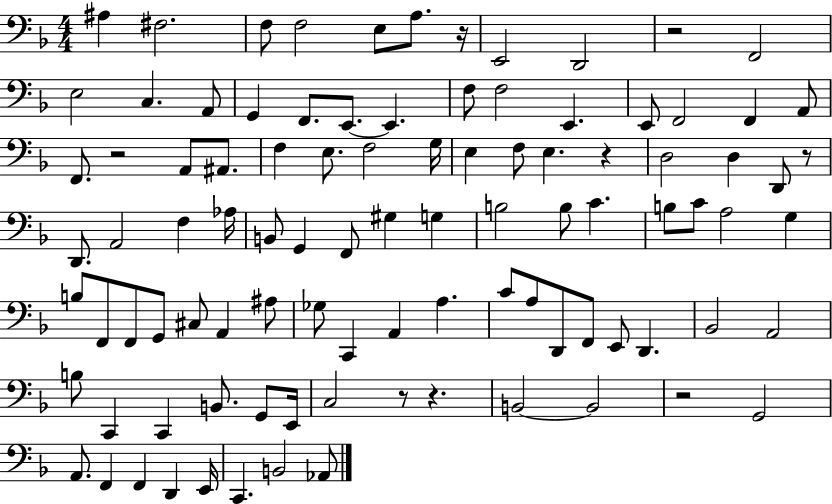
A#3/q F#3/h. F3/e F3/h E3/e A3/e. R/s E2/h D2/h R/h F2/h E3/h C3/q. A2/e G2/q F2/e. E2/e. E2/q. F3/e F3/h E2/q. E2/e F2/h F2/q A2/e F2/e. R/h A2/e A#2/e. F3/q E3/e. F3/h G3/s E3/q F3/e E3/q. R/q D3/h D3/q D2/e R/e D2/e. A2/h F3/q Ab3/s B2/e G2/q F2/e G#3/q G3/q B3/h B3/e C4/q. B3/e C4/e A3/h G3/q B3/e F2/e F2/e G2/e C#3/e A2/q A#3/e Gb3/e C2/q A2/q A3/q. C4/e A3/e D2/e F2/e E2/e D2/q. Bb2/h A2/h B3/e C2/q C2/q B2/e. G2/e E2/s C3/h R/e R/q. B2/h B2/h R/h G2/h A2/e. F2/q F2/q D2/q E2/s C2/q. B2/h Ab2/e